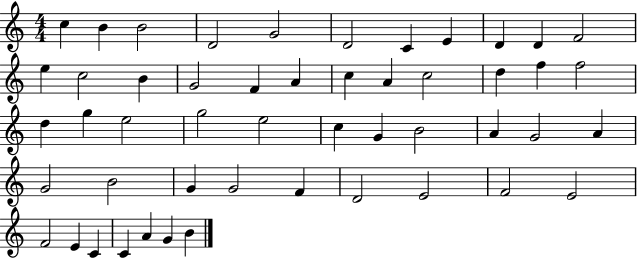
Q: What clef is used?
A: treble